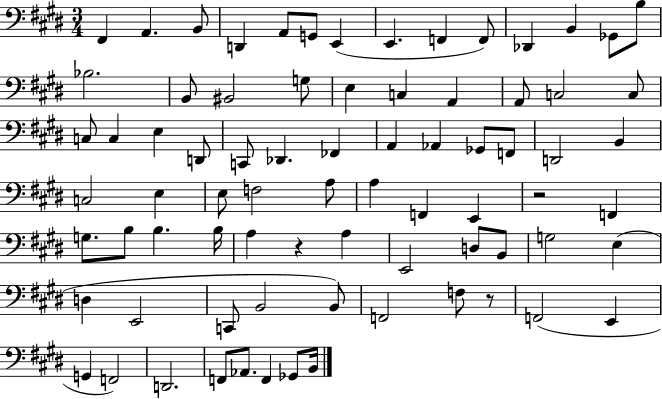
F#2/q A2/q. B2/e D2/q A2/e G2/e E2/q E2/q. F2/q F2/e Db2/q B2/q Gb2/e B3/e Bb3/h. B2/e B#2/h G3/e E3/q C3/q A2/q A2/e C3/h C3/e C3/e C3/q E3/q D2/e C2/e Db2/q. Fb2/q A2/q Ab2/q Gb2/e F2/e D2/h B2/q C3/h E3/q E3/e F3/h A3/e A3/q F2/q E2/q R/h F2/q G3/e. B3/e B3/q. B3/s A3/q R/q A3/q E2/h D3/e B2/e G3/h E3/q D3/q E2/h C2/e B2/h B2/e F2/h F3/e R/e F2/h E2/q G2/q F2/h D2/h. F2/e Ab2/e. F2/q Gb2/e B2/s